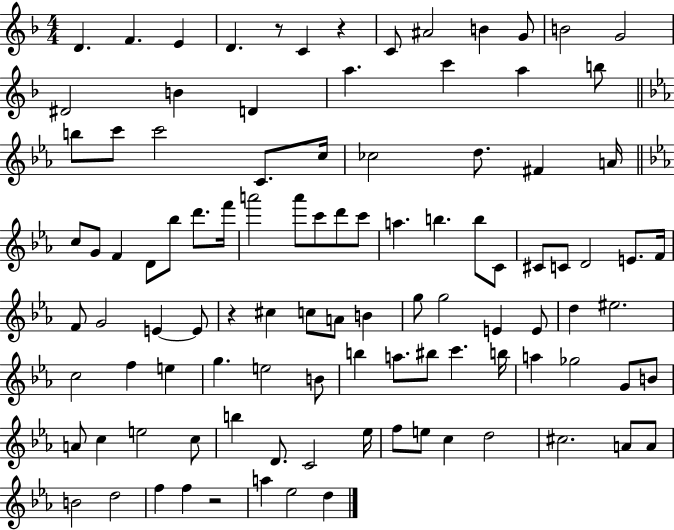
X:1
T:
M:4/4
L:1/8
K:F
D3 F3 E2 | D3 z C2 z2 | C ^A4 =B2 G | =B4 G4 |
^D4 =B2 =D2 | a3 c'2 a2 =b ||
K:Eb
=b c' c'4 C3/2 c/2 | _c4 d3/2 ^F2 =A/2 ||
K:Cm
c G F2 D b d'3/2 f'/2 | =a'4 =a' c' d' c' | =a3 =b3 =b C | ^C =C D4 =E3/2 F/2 |
F G4 =E2- =E | z2 ^c2 =c =A =B2 | g g4 =E2 =E | d2 ^e6 |
c4 f2 =e2 | g3 =e4 =B | =b2 =a3/2 ^b c'3 =b/2 | =a2 _g4 =G =B |
=A c2 =e4 c | =b2 D3/2 C4 e/2 | f =e c2 d4 | ^c6 =A =A |
=B4 d4 | f2 f2 z4 | =a2 e4 d2 |]